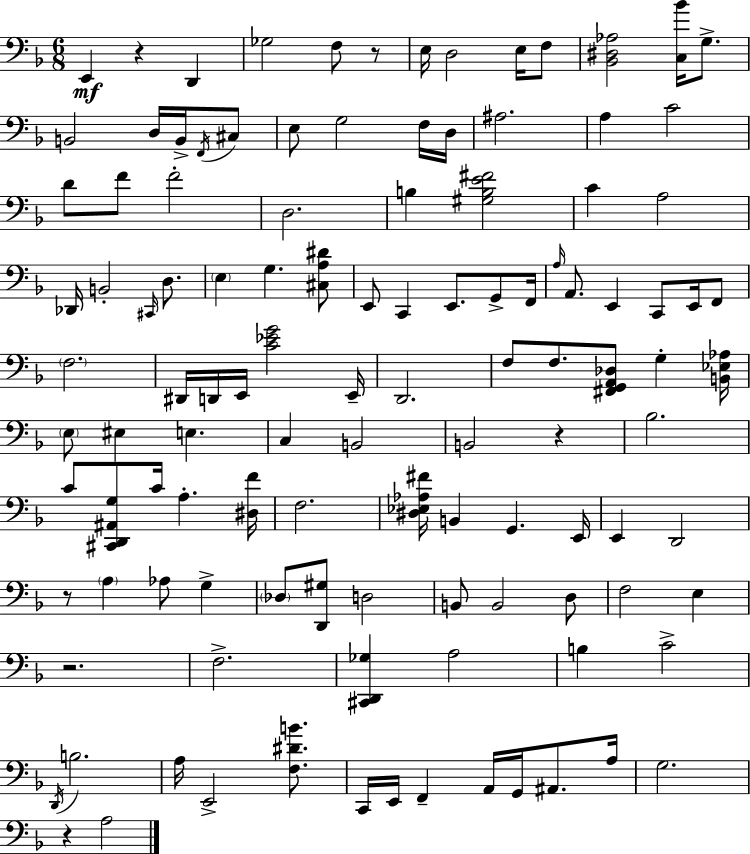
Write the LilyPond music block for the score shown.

{
  \clef bass
  \numericTimeSignature
  \time 6/8
  \key f \major
  e,4\mf r4 d,4 | ges2 f8 r8 | e16 d2 e16 f8 | <bes, dis aes>2 <c bes'>16 g8.-> | \break b,2 d16 b,16-> \acciaccatura { f,16 } cis8 | e8 g2 f16 d16 | ais2. | a4 c'2 | \break d'8 f'8 f'2-. | d2. | b4 <gis b e' fis'>2 | c'4 a2 | \break des,16 b,2-. \grace { cis,16 } d8. | \parenthesize e4 g4. <cis a dis'>8 | e,8 c,4 e,8. g,8-> f,16 | \grace { a16 } a,8. e,4 c,8 e,16 f,8 | \break \parenthesize f2. | dis,16 d,16 e,16 <c' ees' g'>2 e,16-- | d,2. | f8 f8. <fis, g, a, des>8 g4-. <b, ees aes>16 | \break \parenthesize e8 eis4 e4. | c4 b,2 | b,2 r4 | bes2. | \break c'8 <cis, d, ais, g>8 c'16 a4.-. <dis f'>16 | f2. | <dis ees aes fis'>16 b,4 g,4. e,16 | e,4 d,2 | \break r8 \parenthesize a4 aes8 g4-> | \parenthesize des8 <d, gis>8 d2 | b,8 b,2 d8 | f2 e4 | \break r2. | f2.-> | <cis, d, ges>4 a2 | b4 c'2-> | \break \acciaccatura { d,16 } b2. | a16 e,2-> <f dis' b'>8. | c,16 e,16 f,4-- a,16 g,16 ais,8. a16 | g2. | \break r4 a2 | \bar "|."
}